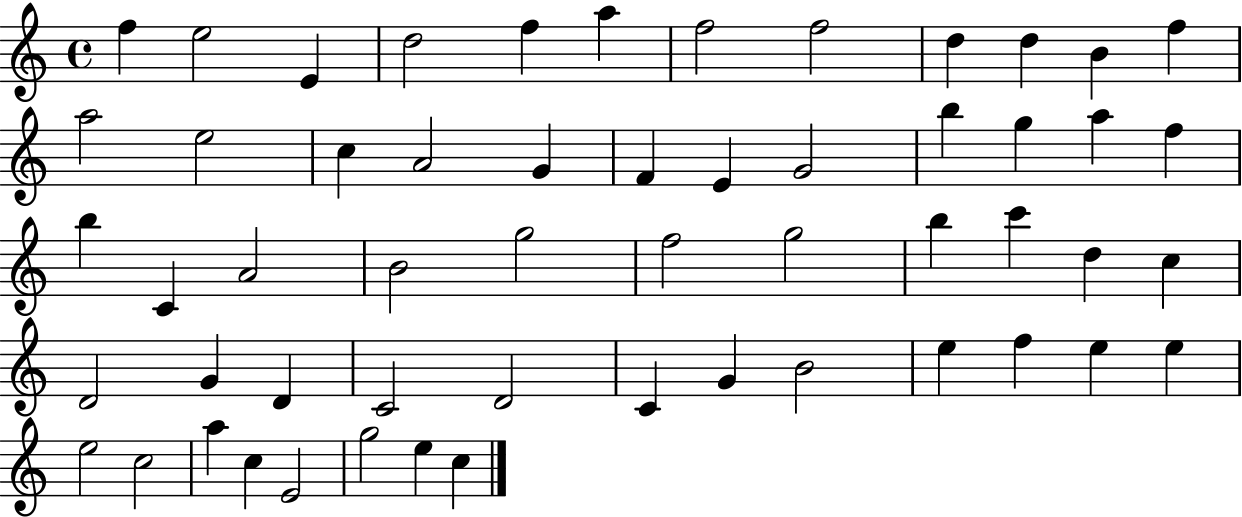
F5/q E5/h E4/q D5/h F5/q A5/q F5/h F5/h D5/q D5/q B4/q F5/q A5/h E5/h C5/q A4/h G4/q F4/q E4/q G4/h B5/q G5/q A5/q F5/q B5/q C4/q A4/h B4/h G5/h F5/h G5/h B5/q C6/q D5/q C5/q D4/h G4/q D4/q C4/h D4/h C4/q G4/q B4/h E5/q F5/q E5/q E5/q E5/h C5/h A5/q C5/q E4/h G5/h E5/q C5/q